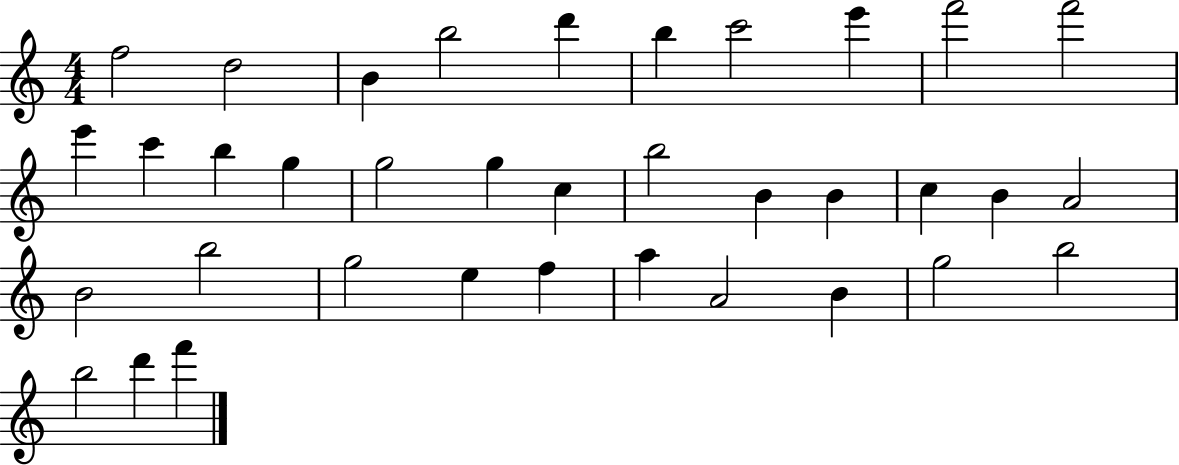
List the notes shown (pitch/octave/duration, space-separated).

F5/h D5/h B4/q B5/h D6/q B5/q C6/h E6/q F6/h F6/h E6/q C6/q B5/q G5/q G5/h G5/q C5/q B5/h B4/q B4/q C5/q B4/q A4/h B4/h B5/h G5/h E5/q F5/q A5/q A4/h B4/q G5/h B5/h B5/h D6/q F6/q